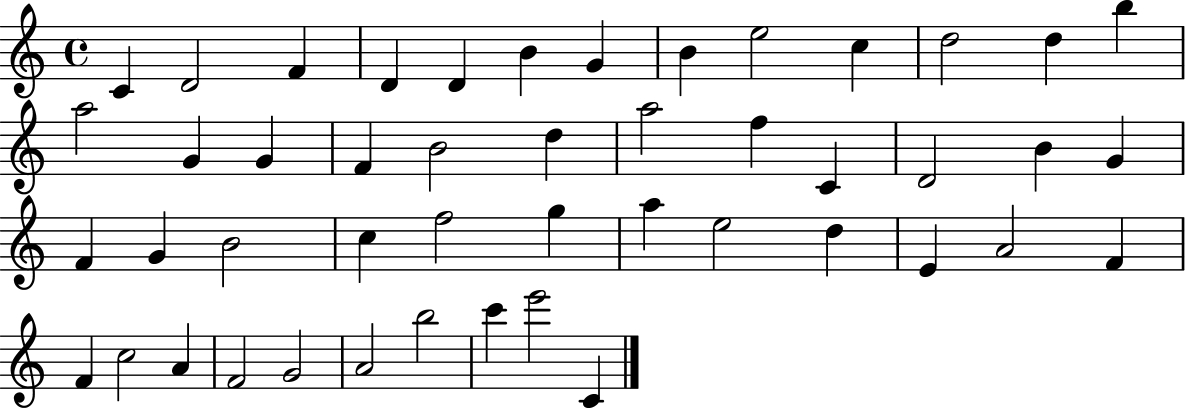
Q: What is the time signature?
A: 4/4